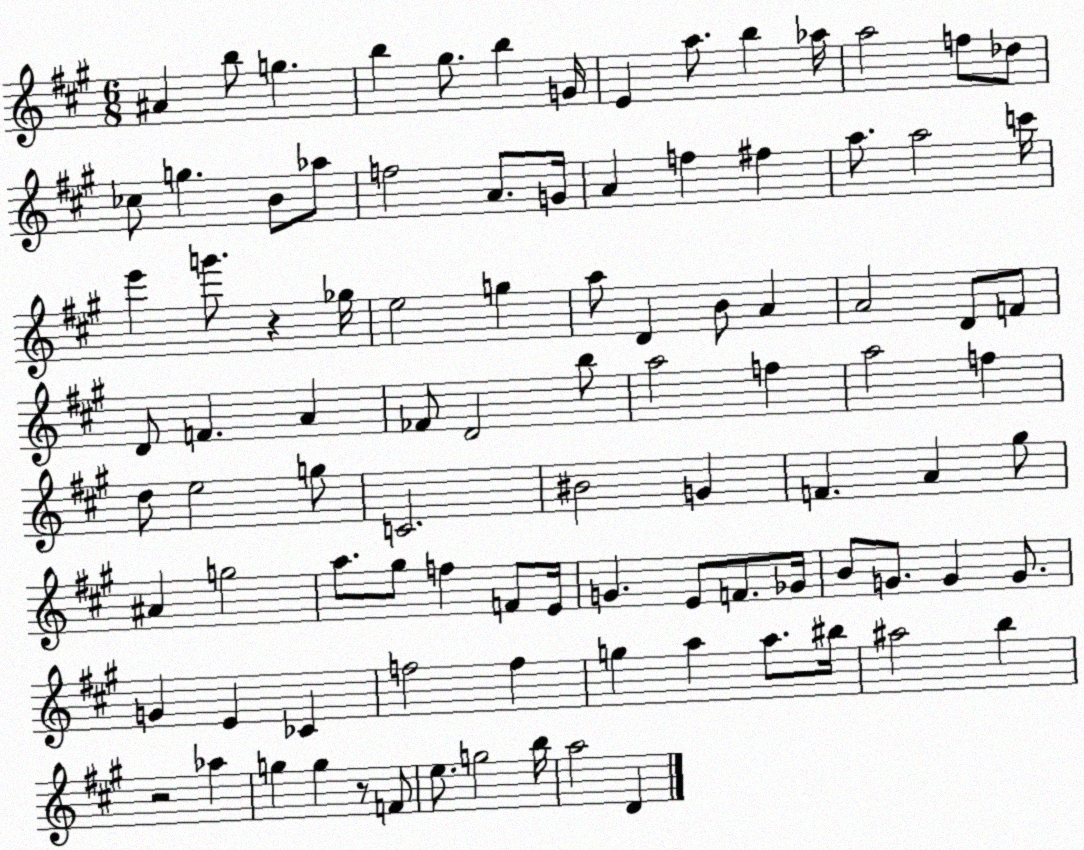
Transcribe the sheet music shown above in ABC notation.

X:1
T:
M:6/8
L:1/8
K:A
^A2 b =g3 | b2 g3/2 b2 =G/2 | E2 a3/2 b2 _a/2 | a4 =f _d |
_c =g3 B _a | =f4 A3/2 =G/2 | A2 =f2 ^f2 | a3/2 a4 =c'/2 |
e'2 =g'3/2 z2 _g/2 | e4 =g2 | a D2 B A2 | A4 D =F |
D =F3 A2 | _F D4 b | a4 =f2 | a4 =f2 |
d e4 =g | =C6 | ^B4 =G2 | =F3 A2 g |
^A2 =g4 | a3/2 g =f2 =F E/2 | =G3 E =F3/2 _G/2 | B =G3/2 =G2 =G3/2 |
=G2 E2 _C2 | =f4 =f2 | =g2 a2 a3/2 ^b/2 | ^a4 b2 |
z4 _a2 | =g2 =g2 z =F | e3/2 =g4 b/2 | a4 D2 |]